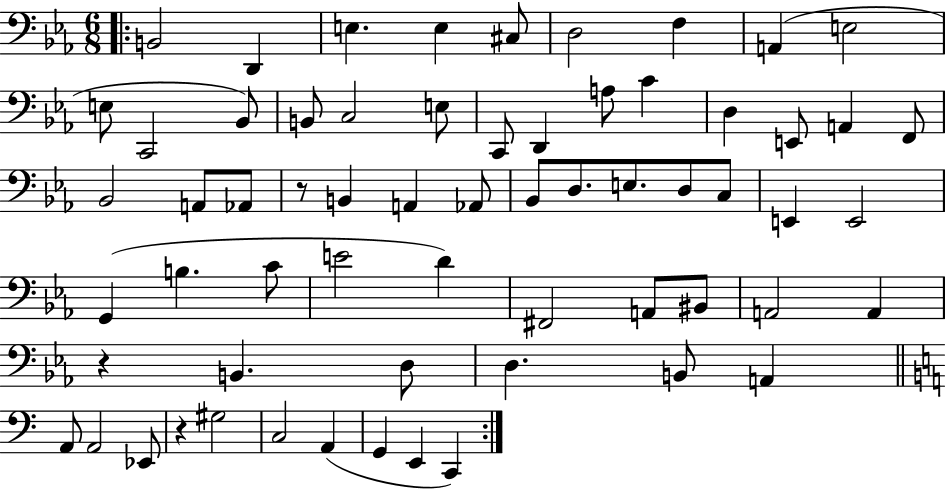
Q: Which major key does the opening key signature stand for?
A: Eb major